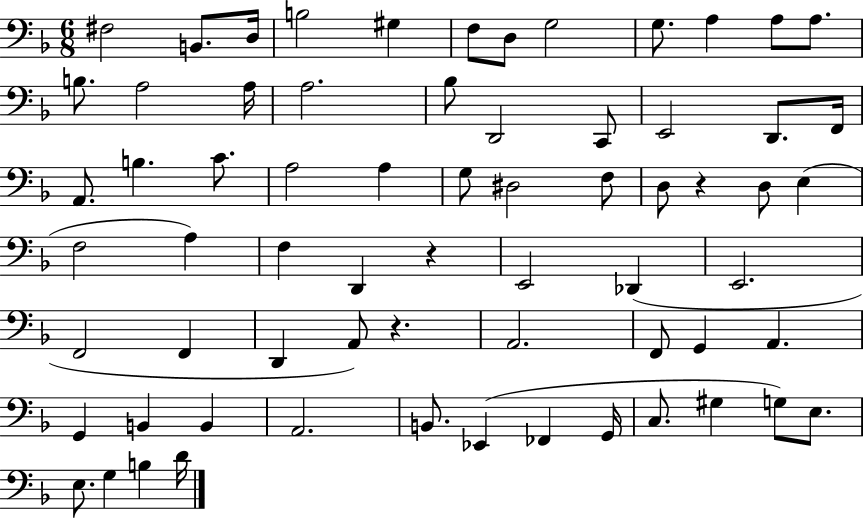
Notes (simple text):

F#3/h B2/e. D3/s B3/h G#3/q F3/e D3/e G3/h G3/e. A3/q A3/e A3/e. B3/e. A3/h A3/s A3/h. Bb3/e D2/h C2/e E2/h D2/e. F2/s A2/e. B3/q. C4/e. A3/h A3/q G3/e D#3/h F3/e D3/e R/q D3/e E3/q F3/h A3/q F3/q D2/q R/q E2/h Db2/q E2/h. F2/h F2/q D2/q A2/e R/q. A2/h. F2/e G2/q A2/q. G2/q B2/q B2/q A2/h. B2/e. Eb2/q Fb2/q G2/s C3/e. G#3/q G3/e E3/e. E3/e. G3/q B3/q D4/s